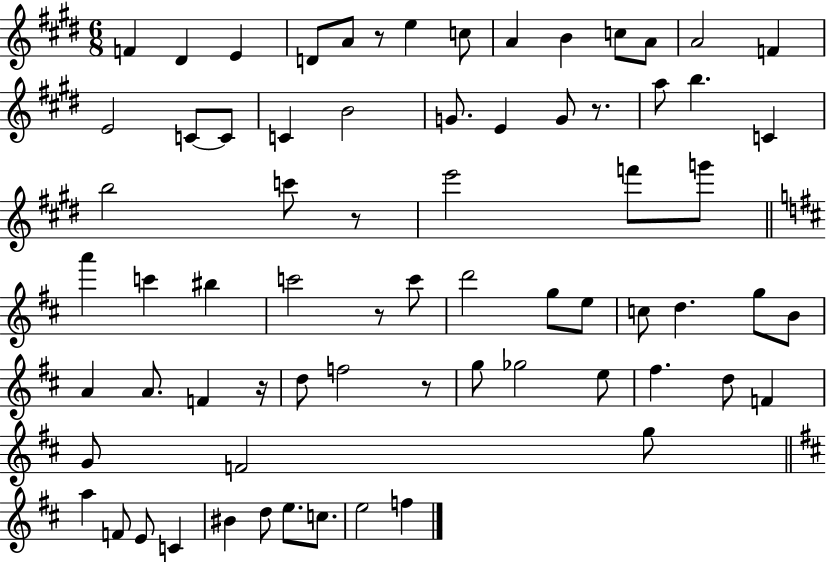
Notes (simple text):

F4/q D#4/q E4/q D4/e A4/e R/e E5/q C5/e A4/q B4/q C5/e A4/e A4/h F4/q E4/h C4/e C4/e C4/q B4/h G4/e. E4/q G4/e R/e. A5/e B5/q. C4/q B5/h C6/e R/e E6/h F6/e G6/e A6/q C6/q B#5/q C6/h R/e C6/e D6/h G5/e E5/e C5/e D5/q. G5/e B4/e A4/q A4/e. F4/q R/s D5/e F5/h R/e G5/e Gb5/h E5/e F#5/q. D5/e F4/q G4/e F4/h G5/e A5/q F4/e E4/e C4/q B#4/q D5/e E5/e. C5/e. E5/h F5/q